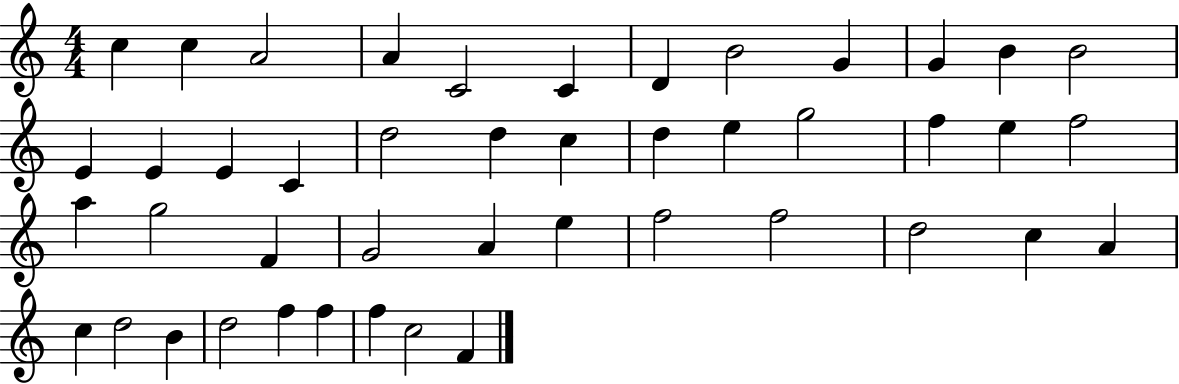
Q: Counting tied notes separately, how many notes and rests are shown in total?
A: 45